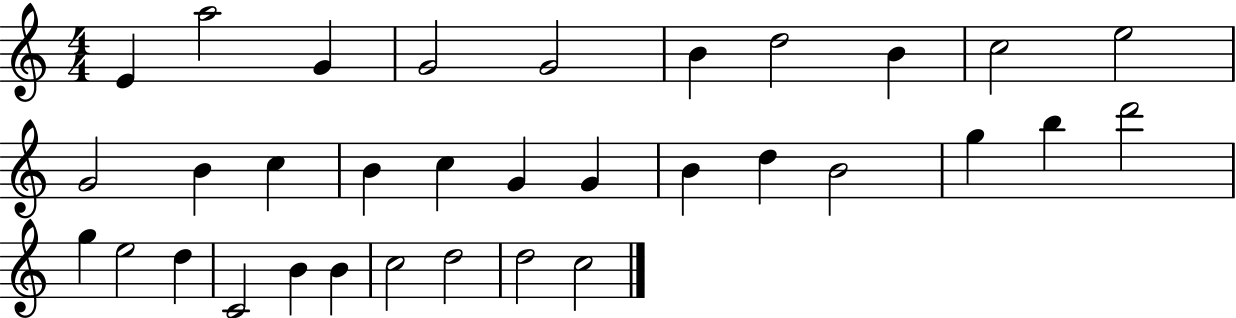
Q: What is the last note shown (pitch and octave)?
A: C5